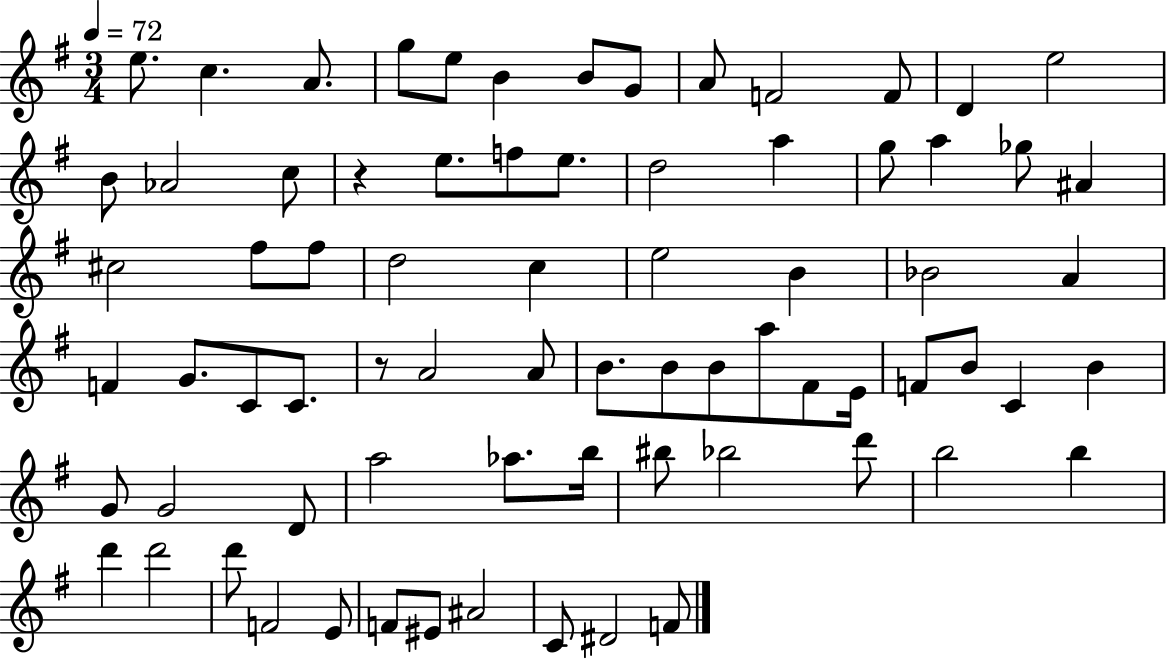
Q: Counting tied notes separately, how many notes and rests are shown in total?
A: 74